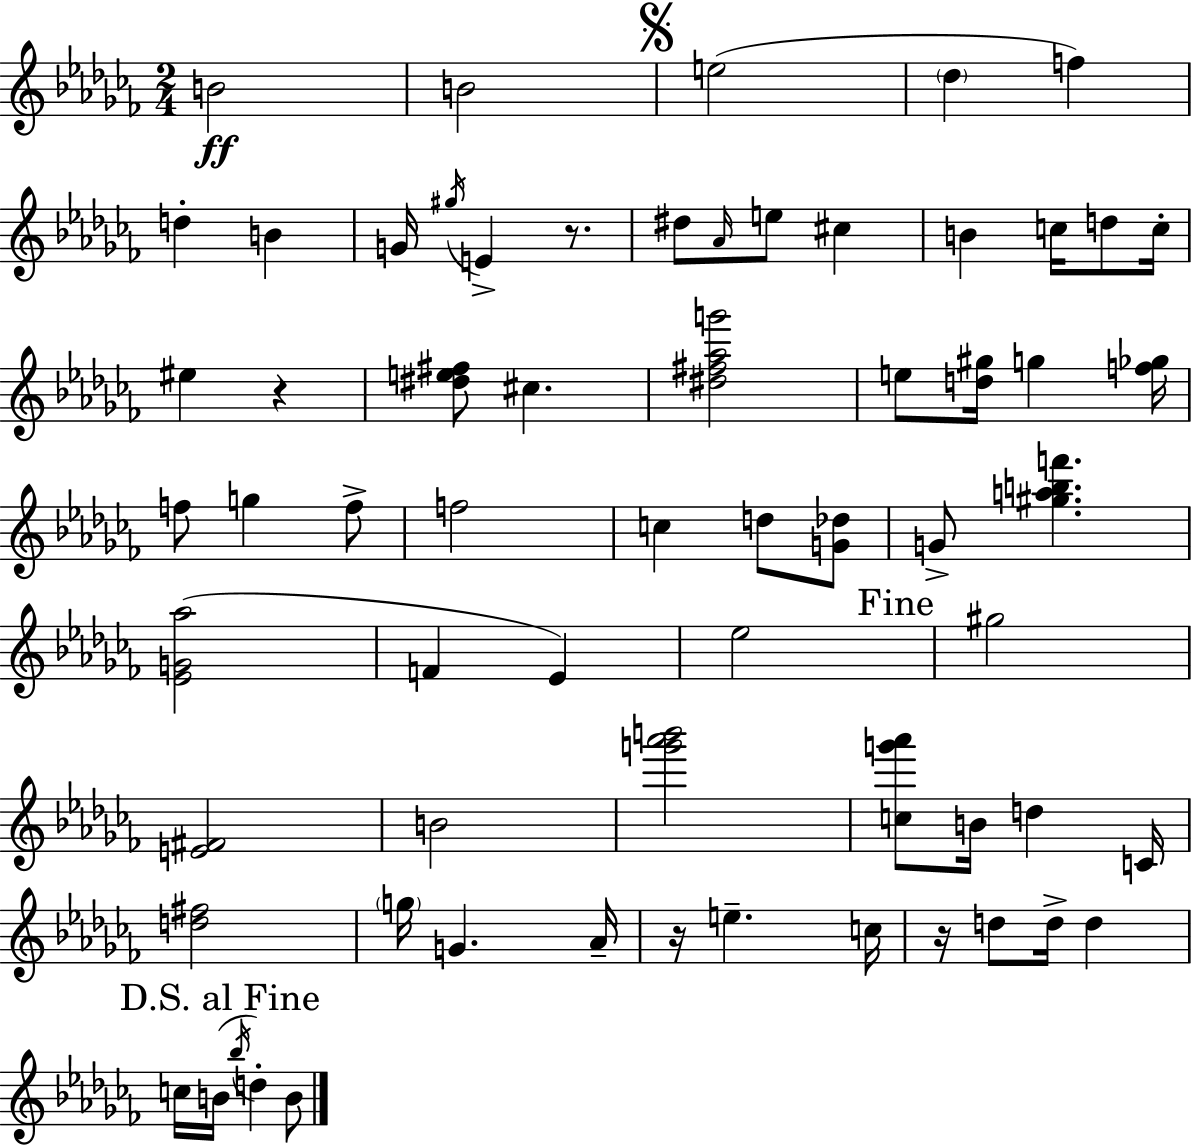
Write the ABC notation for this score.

X:1
T:
M:2/4
L:1/8
K:Abm
!ff!=B4 | =B4 !segno!| (=e4 | d2 =f2) |
.=d2 =B2 | =G/2 {/^g/2} !accent!=E2 z3/2 | ^d {A/2} =e ^c2 | =B2 =c/2 =d .=c/2 |
^e2 z2 | [^d=e^f] ^c3 | [^d^fa=g']4 | =e [=d^g]/2 =g2 [=f_g]/2 |
=f =g2 !accent!=f | =f4 | =c2 =d [=G_d] | !accent!=G [^g=a=b=f']3 |
([E=Ga]4 | =F2 E2) | e4 "^Fine"| ^g4 |
[=E^F]4 | =B4 | [=g'a'=b']4 | [=c=g'a'] =B/2 =d2 =C/2 |
[=d^f]4 | =g/2 =G3 !tenuto!A/2 | z/2 !tenuto!=e3 =c/2 | z/2 =d !accent!=d/2 =d2 |
=c/2 (=B/2 {/_b/2} .=d2) =B "^D.S. al Fine"|]